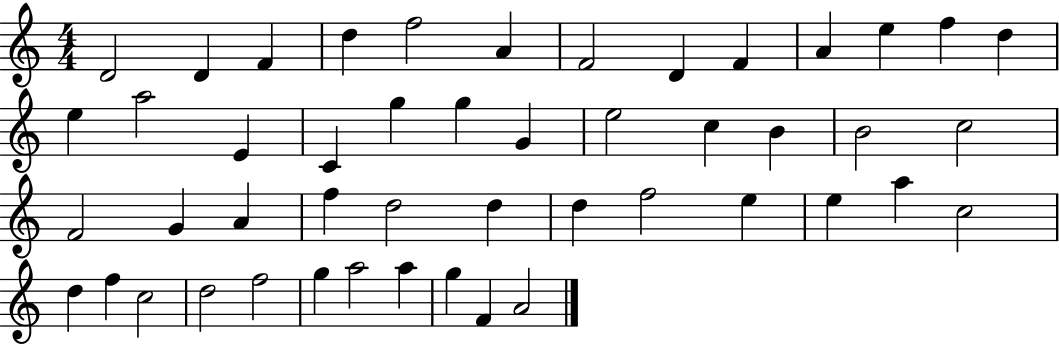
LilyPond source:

{
  \clef treble
  \numericTimeSignature
  \time 4/4
  \key c \major
  d'2 d'4 f'4 | d''4 f''2 a'4 | f'2 d'4 f'4 | a'4 e''4 f''4 d''4 | \break e''4 a''2 e'4 | c'4 g''4 g''4 g'4 | e''2 c''4 b'4 | b'2 c''2 | \break f'2 g'4 a'4 | f''4 d''2 d''4 | d''4 f''2 e''4 | e''4 a''4 c''2 | \break d''4 f''4 c''2 | d''2 f''2 | g''4 a''2 a''4 | g''4 f'4 a'2 | \break \bar "|."
}